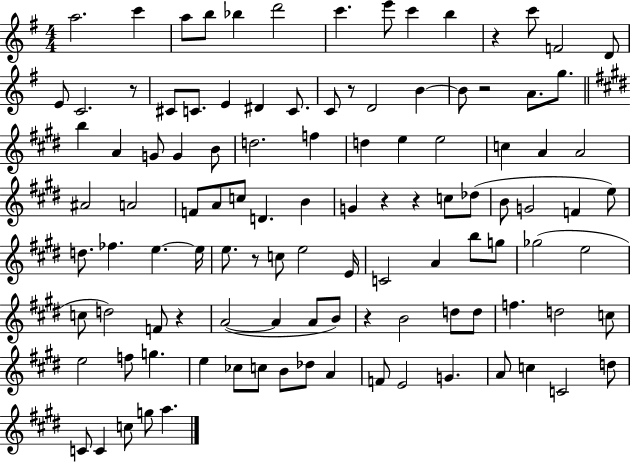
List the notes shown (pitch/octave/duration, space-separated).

A5/h. C6/q A5/e B5/e Bb5/q D6/h C6/q. E6/e C6/q B5/q R/q C6/e F4/h D4/e E4/e C4/h. R/e C#4/e C4/e. E4/q D#4/q C4/e. C4/e R/e D4/h B4/q B4/e R/h A4/e. G5/e. B5/q A4/q G4/e G4/q B4/e D5/h. F5/q D5/q E5/q E5/h C5/q A4/q A4/h A#4/h A4/h F4/e A4/e C5/e D4/q. B4/q G4/q R/q R/q C5/e Db5/e B4/e G4/h F4/q E5/e D5/e. Fb5/q. E5/q. E5/s E5/e. R/e C5/e E5/h E4/s C4/h A4/q B5/e G5/e Gb5/h E5/h C5/e D5/h F4/e R/q A4/h A4/q A4/e B4/e R/q B4/h D5/e D5/e F5/q. D5/h C5/e E5/h F5/e G5/q. E5/q Cb5/e C5/e B4/e Db5/e A4/q F4/e E4/h G4/q. A4/e C5/q C4/h D5/e C4/e C4/q C5/e G5/e A5/q.